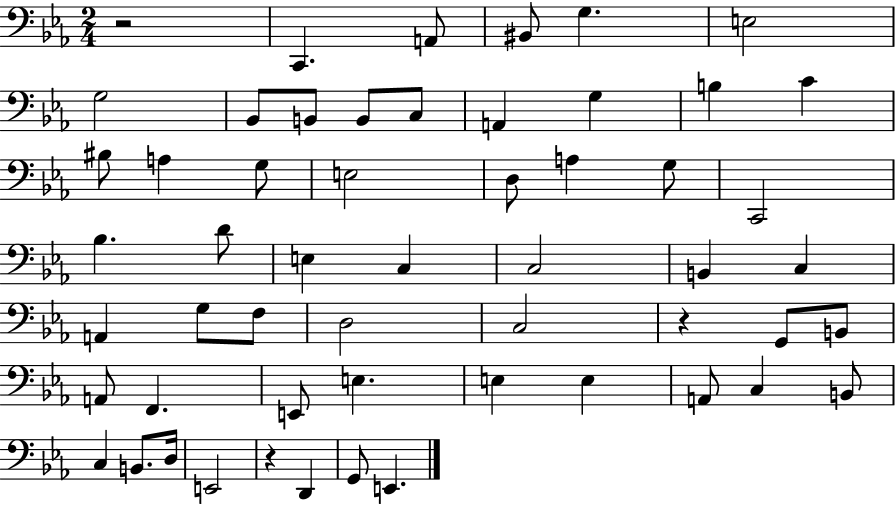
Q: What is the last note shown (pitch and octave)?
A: E2